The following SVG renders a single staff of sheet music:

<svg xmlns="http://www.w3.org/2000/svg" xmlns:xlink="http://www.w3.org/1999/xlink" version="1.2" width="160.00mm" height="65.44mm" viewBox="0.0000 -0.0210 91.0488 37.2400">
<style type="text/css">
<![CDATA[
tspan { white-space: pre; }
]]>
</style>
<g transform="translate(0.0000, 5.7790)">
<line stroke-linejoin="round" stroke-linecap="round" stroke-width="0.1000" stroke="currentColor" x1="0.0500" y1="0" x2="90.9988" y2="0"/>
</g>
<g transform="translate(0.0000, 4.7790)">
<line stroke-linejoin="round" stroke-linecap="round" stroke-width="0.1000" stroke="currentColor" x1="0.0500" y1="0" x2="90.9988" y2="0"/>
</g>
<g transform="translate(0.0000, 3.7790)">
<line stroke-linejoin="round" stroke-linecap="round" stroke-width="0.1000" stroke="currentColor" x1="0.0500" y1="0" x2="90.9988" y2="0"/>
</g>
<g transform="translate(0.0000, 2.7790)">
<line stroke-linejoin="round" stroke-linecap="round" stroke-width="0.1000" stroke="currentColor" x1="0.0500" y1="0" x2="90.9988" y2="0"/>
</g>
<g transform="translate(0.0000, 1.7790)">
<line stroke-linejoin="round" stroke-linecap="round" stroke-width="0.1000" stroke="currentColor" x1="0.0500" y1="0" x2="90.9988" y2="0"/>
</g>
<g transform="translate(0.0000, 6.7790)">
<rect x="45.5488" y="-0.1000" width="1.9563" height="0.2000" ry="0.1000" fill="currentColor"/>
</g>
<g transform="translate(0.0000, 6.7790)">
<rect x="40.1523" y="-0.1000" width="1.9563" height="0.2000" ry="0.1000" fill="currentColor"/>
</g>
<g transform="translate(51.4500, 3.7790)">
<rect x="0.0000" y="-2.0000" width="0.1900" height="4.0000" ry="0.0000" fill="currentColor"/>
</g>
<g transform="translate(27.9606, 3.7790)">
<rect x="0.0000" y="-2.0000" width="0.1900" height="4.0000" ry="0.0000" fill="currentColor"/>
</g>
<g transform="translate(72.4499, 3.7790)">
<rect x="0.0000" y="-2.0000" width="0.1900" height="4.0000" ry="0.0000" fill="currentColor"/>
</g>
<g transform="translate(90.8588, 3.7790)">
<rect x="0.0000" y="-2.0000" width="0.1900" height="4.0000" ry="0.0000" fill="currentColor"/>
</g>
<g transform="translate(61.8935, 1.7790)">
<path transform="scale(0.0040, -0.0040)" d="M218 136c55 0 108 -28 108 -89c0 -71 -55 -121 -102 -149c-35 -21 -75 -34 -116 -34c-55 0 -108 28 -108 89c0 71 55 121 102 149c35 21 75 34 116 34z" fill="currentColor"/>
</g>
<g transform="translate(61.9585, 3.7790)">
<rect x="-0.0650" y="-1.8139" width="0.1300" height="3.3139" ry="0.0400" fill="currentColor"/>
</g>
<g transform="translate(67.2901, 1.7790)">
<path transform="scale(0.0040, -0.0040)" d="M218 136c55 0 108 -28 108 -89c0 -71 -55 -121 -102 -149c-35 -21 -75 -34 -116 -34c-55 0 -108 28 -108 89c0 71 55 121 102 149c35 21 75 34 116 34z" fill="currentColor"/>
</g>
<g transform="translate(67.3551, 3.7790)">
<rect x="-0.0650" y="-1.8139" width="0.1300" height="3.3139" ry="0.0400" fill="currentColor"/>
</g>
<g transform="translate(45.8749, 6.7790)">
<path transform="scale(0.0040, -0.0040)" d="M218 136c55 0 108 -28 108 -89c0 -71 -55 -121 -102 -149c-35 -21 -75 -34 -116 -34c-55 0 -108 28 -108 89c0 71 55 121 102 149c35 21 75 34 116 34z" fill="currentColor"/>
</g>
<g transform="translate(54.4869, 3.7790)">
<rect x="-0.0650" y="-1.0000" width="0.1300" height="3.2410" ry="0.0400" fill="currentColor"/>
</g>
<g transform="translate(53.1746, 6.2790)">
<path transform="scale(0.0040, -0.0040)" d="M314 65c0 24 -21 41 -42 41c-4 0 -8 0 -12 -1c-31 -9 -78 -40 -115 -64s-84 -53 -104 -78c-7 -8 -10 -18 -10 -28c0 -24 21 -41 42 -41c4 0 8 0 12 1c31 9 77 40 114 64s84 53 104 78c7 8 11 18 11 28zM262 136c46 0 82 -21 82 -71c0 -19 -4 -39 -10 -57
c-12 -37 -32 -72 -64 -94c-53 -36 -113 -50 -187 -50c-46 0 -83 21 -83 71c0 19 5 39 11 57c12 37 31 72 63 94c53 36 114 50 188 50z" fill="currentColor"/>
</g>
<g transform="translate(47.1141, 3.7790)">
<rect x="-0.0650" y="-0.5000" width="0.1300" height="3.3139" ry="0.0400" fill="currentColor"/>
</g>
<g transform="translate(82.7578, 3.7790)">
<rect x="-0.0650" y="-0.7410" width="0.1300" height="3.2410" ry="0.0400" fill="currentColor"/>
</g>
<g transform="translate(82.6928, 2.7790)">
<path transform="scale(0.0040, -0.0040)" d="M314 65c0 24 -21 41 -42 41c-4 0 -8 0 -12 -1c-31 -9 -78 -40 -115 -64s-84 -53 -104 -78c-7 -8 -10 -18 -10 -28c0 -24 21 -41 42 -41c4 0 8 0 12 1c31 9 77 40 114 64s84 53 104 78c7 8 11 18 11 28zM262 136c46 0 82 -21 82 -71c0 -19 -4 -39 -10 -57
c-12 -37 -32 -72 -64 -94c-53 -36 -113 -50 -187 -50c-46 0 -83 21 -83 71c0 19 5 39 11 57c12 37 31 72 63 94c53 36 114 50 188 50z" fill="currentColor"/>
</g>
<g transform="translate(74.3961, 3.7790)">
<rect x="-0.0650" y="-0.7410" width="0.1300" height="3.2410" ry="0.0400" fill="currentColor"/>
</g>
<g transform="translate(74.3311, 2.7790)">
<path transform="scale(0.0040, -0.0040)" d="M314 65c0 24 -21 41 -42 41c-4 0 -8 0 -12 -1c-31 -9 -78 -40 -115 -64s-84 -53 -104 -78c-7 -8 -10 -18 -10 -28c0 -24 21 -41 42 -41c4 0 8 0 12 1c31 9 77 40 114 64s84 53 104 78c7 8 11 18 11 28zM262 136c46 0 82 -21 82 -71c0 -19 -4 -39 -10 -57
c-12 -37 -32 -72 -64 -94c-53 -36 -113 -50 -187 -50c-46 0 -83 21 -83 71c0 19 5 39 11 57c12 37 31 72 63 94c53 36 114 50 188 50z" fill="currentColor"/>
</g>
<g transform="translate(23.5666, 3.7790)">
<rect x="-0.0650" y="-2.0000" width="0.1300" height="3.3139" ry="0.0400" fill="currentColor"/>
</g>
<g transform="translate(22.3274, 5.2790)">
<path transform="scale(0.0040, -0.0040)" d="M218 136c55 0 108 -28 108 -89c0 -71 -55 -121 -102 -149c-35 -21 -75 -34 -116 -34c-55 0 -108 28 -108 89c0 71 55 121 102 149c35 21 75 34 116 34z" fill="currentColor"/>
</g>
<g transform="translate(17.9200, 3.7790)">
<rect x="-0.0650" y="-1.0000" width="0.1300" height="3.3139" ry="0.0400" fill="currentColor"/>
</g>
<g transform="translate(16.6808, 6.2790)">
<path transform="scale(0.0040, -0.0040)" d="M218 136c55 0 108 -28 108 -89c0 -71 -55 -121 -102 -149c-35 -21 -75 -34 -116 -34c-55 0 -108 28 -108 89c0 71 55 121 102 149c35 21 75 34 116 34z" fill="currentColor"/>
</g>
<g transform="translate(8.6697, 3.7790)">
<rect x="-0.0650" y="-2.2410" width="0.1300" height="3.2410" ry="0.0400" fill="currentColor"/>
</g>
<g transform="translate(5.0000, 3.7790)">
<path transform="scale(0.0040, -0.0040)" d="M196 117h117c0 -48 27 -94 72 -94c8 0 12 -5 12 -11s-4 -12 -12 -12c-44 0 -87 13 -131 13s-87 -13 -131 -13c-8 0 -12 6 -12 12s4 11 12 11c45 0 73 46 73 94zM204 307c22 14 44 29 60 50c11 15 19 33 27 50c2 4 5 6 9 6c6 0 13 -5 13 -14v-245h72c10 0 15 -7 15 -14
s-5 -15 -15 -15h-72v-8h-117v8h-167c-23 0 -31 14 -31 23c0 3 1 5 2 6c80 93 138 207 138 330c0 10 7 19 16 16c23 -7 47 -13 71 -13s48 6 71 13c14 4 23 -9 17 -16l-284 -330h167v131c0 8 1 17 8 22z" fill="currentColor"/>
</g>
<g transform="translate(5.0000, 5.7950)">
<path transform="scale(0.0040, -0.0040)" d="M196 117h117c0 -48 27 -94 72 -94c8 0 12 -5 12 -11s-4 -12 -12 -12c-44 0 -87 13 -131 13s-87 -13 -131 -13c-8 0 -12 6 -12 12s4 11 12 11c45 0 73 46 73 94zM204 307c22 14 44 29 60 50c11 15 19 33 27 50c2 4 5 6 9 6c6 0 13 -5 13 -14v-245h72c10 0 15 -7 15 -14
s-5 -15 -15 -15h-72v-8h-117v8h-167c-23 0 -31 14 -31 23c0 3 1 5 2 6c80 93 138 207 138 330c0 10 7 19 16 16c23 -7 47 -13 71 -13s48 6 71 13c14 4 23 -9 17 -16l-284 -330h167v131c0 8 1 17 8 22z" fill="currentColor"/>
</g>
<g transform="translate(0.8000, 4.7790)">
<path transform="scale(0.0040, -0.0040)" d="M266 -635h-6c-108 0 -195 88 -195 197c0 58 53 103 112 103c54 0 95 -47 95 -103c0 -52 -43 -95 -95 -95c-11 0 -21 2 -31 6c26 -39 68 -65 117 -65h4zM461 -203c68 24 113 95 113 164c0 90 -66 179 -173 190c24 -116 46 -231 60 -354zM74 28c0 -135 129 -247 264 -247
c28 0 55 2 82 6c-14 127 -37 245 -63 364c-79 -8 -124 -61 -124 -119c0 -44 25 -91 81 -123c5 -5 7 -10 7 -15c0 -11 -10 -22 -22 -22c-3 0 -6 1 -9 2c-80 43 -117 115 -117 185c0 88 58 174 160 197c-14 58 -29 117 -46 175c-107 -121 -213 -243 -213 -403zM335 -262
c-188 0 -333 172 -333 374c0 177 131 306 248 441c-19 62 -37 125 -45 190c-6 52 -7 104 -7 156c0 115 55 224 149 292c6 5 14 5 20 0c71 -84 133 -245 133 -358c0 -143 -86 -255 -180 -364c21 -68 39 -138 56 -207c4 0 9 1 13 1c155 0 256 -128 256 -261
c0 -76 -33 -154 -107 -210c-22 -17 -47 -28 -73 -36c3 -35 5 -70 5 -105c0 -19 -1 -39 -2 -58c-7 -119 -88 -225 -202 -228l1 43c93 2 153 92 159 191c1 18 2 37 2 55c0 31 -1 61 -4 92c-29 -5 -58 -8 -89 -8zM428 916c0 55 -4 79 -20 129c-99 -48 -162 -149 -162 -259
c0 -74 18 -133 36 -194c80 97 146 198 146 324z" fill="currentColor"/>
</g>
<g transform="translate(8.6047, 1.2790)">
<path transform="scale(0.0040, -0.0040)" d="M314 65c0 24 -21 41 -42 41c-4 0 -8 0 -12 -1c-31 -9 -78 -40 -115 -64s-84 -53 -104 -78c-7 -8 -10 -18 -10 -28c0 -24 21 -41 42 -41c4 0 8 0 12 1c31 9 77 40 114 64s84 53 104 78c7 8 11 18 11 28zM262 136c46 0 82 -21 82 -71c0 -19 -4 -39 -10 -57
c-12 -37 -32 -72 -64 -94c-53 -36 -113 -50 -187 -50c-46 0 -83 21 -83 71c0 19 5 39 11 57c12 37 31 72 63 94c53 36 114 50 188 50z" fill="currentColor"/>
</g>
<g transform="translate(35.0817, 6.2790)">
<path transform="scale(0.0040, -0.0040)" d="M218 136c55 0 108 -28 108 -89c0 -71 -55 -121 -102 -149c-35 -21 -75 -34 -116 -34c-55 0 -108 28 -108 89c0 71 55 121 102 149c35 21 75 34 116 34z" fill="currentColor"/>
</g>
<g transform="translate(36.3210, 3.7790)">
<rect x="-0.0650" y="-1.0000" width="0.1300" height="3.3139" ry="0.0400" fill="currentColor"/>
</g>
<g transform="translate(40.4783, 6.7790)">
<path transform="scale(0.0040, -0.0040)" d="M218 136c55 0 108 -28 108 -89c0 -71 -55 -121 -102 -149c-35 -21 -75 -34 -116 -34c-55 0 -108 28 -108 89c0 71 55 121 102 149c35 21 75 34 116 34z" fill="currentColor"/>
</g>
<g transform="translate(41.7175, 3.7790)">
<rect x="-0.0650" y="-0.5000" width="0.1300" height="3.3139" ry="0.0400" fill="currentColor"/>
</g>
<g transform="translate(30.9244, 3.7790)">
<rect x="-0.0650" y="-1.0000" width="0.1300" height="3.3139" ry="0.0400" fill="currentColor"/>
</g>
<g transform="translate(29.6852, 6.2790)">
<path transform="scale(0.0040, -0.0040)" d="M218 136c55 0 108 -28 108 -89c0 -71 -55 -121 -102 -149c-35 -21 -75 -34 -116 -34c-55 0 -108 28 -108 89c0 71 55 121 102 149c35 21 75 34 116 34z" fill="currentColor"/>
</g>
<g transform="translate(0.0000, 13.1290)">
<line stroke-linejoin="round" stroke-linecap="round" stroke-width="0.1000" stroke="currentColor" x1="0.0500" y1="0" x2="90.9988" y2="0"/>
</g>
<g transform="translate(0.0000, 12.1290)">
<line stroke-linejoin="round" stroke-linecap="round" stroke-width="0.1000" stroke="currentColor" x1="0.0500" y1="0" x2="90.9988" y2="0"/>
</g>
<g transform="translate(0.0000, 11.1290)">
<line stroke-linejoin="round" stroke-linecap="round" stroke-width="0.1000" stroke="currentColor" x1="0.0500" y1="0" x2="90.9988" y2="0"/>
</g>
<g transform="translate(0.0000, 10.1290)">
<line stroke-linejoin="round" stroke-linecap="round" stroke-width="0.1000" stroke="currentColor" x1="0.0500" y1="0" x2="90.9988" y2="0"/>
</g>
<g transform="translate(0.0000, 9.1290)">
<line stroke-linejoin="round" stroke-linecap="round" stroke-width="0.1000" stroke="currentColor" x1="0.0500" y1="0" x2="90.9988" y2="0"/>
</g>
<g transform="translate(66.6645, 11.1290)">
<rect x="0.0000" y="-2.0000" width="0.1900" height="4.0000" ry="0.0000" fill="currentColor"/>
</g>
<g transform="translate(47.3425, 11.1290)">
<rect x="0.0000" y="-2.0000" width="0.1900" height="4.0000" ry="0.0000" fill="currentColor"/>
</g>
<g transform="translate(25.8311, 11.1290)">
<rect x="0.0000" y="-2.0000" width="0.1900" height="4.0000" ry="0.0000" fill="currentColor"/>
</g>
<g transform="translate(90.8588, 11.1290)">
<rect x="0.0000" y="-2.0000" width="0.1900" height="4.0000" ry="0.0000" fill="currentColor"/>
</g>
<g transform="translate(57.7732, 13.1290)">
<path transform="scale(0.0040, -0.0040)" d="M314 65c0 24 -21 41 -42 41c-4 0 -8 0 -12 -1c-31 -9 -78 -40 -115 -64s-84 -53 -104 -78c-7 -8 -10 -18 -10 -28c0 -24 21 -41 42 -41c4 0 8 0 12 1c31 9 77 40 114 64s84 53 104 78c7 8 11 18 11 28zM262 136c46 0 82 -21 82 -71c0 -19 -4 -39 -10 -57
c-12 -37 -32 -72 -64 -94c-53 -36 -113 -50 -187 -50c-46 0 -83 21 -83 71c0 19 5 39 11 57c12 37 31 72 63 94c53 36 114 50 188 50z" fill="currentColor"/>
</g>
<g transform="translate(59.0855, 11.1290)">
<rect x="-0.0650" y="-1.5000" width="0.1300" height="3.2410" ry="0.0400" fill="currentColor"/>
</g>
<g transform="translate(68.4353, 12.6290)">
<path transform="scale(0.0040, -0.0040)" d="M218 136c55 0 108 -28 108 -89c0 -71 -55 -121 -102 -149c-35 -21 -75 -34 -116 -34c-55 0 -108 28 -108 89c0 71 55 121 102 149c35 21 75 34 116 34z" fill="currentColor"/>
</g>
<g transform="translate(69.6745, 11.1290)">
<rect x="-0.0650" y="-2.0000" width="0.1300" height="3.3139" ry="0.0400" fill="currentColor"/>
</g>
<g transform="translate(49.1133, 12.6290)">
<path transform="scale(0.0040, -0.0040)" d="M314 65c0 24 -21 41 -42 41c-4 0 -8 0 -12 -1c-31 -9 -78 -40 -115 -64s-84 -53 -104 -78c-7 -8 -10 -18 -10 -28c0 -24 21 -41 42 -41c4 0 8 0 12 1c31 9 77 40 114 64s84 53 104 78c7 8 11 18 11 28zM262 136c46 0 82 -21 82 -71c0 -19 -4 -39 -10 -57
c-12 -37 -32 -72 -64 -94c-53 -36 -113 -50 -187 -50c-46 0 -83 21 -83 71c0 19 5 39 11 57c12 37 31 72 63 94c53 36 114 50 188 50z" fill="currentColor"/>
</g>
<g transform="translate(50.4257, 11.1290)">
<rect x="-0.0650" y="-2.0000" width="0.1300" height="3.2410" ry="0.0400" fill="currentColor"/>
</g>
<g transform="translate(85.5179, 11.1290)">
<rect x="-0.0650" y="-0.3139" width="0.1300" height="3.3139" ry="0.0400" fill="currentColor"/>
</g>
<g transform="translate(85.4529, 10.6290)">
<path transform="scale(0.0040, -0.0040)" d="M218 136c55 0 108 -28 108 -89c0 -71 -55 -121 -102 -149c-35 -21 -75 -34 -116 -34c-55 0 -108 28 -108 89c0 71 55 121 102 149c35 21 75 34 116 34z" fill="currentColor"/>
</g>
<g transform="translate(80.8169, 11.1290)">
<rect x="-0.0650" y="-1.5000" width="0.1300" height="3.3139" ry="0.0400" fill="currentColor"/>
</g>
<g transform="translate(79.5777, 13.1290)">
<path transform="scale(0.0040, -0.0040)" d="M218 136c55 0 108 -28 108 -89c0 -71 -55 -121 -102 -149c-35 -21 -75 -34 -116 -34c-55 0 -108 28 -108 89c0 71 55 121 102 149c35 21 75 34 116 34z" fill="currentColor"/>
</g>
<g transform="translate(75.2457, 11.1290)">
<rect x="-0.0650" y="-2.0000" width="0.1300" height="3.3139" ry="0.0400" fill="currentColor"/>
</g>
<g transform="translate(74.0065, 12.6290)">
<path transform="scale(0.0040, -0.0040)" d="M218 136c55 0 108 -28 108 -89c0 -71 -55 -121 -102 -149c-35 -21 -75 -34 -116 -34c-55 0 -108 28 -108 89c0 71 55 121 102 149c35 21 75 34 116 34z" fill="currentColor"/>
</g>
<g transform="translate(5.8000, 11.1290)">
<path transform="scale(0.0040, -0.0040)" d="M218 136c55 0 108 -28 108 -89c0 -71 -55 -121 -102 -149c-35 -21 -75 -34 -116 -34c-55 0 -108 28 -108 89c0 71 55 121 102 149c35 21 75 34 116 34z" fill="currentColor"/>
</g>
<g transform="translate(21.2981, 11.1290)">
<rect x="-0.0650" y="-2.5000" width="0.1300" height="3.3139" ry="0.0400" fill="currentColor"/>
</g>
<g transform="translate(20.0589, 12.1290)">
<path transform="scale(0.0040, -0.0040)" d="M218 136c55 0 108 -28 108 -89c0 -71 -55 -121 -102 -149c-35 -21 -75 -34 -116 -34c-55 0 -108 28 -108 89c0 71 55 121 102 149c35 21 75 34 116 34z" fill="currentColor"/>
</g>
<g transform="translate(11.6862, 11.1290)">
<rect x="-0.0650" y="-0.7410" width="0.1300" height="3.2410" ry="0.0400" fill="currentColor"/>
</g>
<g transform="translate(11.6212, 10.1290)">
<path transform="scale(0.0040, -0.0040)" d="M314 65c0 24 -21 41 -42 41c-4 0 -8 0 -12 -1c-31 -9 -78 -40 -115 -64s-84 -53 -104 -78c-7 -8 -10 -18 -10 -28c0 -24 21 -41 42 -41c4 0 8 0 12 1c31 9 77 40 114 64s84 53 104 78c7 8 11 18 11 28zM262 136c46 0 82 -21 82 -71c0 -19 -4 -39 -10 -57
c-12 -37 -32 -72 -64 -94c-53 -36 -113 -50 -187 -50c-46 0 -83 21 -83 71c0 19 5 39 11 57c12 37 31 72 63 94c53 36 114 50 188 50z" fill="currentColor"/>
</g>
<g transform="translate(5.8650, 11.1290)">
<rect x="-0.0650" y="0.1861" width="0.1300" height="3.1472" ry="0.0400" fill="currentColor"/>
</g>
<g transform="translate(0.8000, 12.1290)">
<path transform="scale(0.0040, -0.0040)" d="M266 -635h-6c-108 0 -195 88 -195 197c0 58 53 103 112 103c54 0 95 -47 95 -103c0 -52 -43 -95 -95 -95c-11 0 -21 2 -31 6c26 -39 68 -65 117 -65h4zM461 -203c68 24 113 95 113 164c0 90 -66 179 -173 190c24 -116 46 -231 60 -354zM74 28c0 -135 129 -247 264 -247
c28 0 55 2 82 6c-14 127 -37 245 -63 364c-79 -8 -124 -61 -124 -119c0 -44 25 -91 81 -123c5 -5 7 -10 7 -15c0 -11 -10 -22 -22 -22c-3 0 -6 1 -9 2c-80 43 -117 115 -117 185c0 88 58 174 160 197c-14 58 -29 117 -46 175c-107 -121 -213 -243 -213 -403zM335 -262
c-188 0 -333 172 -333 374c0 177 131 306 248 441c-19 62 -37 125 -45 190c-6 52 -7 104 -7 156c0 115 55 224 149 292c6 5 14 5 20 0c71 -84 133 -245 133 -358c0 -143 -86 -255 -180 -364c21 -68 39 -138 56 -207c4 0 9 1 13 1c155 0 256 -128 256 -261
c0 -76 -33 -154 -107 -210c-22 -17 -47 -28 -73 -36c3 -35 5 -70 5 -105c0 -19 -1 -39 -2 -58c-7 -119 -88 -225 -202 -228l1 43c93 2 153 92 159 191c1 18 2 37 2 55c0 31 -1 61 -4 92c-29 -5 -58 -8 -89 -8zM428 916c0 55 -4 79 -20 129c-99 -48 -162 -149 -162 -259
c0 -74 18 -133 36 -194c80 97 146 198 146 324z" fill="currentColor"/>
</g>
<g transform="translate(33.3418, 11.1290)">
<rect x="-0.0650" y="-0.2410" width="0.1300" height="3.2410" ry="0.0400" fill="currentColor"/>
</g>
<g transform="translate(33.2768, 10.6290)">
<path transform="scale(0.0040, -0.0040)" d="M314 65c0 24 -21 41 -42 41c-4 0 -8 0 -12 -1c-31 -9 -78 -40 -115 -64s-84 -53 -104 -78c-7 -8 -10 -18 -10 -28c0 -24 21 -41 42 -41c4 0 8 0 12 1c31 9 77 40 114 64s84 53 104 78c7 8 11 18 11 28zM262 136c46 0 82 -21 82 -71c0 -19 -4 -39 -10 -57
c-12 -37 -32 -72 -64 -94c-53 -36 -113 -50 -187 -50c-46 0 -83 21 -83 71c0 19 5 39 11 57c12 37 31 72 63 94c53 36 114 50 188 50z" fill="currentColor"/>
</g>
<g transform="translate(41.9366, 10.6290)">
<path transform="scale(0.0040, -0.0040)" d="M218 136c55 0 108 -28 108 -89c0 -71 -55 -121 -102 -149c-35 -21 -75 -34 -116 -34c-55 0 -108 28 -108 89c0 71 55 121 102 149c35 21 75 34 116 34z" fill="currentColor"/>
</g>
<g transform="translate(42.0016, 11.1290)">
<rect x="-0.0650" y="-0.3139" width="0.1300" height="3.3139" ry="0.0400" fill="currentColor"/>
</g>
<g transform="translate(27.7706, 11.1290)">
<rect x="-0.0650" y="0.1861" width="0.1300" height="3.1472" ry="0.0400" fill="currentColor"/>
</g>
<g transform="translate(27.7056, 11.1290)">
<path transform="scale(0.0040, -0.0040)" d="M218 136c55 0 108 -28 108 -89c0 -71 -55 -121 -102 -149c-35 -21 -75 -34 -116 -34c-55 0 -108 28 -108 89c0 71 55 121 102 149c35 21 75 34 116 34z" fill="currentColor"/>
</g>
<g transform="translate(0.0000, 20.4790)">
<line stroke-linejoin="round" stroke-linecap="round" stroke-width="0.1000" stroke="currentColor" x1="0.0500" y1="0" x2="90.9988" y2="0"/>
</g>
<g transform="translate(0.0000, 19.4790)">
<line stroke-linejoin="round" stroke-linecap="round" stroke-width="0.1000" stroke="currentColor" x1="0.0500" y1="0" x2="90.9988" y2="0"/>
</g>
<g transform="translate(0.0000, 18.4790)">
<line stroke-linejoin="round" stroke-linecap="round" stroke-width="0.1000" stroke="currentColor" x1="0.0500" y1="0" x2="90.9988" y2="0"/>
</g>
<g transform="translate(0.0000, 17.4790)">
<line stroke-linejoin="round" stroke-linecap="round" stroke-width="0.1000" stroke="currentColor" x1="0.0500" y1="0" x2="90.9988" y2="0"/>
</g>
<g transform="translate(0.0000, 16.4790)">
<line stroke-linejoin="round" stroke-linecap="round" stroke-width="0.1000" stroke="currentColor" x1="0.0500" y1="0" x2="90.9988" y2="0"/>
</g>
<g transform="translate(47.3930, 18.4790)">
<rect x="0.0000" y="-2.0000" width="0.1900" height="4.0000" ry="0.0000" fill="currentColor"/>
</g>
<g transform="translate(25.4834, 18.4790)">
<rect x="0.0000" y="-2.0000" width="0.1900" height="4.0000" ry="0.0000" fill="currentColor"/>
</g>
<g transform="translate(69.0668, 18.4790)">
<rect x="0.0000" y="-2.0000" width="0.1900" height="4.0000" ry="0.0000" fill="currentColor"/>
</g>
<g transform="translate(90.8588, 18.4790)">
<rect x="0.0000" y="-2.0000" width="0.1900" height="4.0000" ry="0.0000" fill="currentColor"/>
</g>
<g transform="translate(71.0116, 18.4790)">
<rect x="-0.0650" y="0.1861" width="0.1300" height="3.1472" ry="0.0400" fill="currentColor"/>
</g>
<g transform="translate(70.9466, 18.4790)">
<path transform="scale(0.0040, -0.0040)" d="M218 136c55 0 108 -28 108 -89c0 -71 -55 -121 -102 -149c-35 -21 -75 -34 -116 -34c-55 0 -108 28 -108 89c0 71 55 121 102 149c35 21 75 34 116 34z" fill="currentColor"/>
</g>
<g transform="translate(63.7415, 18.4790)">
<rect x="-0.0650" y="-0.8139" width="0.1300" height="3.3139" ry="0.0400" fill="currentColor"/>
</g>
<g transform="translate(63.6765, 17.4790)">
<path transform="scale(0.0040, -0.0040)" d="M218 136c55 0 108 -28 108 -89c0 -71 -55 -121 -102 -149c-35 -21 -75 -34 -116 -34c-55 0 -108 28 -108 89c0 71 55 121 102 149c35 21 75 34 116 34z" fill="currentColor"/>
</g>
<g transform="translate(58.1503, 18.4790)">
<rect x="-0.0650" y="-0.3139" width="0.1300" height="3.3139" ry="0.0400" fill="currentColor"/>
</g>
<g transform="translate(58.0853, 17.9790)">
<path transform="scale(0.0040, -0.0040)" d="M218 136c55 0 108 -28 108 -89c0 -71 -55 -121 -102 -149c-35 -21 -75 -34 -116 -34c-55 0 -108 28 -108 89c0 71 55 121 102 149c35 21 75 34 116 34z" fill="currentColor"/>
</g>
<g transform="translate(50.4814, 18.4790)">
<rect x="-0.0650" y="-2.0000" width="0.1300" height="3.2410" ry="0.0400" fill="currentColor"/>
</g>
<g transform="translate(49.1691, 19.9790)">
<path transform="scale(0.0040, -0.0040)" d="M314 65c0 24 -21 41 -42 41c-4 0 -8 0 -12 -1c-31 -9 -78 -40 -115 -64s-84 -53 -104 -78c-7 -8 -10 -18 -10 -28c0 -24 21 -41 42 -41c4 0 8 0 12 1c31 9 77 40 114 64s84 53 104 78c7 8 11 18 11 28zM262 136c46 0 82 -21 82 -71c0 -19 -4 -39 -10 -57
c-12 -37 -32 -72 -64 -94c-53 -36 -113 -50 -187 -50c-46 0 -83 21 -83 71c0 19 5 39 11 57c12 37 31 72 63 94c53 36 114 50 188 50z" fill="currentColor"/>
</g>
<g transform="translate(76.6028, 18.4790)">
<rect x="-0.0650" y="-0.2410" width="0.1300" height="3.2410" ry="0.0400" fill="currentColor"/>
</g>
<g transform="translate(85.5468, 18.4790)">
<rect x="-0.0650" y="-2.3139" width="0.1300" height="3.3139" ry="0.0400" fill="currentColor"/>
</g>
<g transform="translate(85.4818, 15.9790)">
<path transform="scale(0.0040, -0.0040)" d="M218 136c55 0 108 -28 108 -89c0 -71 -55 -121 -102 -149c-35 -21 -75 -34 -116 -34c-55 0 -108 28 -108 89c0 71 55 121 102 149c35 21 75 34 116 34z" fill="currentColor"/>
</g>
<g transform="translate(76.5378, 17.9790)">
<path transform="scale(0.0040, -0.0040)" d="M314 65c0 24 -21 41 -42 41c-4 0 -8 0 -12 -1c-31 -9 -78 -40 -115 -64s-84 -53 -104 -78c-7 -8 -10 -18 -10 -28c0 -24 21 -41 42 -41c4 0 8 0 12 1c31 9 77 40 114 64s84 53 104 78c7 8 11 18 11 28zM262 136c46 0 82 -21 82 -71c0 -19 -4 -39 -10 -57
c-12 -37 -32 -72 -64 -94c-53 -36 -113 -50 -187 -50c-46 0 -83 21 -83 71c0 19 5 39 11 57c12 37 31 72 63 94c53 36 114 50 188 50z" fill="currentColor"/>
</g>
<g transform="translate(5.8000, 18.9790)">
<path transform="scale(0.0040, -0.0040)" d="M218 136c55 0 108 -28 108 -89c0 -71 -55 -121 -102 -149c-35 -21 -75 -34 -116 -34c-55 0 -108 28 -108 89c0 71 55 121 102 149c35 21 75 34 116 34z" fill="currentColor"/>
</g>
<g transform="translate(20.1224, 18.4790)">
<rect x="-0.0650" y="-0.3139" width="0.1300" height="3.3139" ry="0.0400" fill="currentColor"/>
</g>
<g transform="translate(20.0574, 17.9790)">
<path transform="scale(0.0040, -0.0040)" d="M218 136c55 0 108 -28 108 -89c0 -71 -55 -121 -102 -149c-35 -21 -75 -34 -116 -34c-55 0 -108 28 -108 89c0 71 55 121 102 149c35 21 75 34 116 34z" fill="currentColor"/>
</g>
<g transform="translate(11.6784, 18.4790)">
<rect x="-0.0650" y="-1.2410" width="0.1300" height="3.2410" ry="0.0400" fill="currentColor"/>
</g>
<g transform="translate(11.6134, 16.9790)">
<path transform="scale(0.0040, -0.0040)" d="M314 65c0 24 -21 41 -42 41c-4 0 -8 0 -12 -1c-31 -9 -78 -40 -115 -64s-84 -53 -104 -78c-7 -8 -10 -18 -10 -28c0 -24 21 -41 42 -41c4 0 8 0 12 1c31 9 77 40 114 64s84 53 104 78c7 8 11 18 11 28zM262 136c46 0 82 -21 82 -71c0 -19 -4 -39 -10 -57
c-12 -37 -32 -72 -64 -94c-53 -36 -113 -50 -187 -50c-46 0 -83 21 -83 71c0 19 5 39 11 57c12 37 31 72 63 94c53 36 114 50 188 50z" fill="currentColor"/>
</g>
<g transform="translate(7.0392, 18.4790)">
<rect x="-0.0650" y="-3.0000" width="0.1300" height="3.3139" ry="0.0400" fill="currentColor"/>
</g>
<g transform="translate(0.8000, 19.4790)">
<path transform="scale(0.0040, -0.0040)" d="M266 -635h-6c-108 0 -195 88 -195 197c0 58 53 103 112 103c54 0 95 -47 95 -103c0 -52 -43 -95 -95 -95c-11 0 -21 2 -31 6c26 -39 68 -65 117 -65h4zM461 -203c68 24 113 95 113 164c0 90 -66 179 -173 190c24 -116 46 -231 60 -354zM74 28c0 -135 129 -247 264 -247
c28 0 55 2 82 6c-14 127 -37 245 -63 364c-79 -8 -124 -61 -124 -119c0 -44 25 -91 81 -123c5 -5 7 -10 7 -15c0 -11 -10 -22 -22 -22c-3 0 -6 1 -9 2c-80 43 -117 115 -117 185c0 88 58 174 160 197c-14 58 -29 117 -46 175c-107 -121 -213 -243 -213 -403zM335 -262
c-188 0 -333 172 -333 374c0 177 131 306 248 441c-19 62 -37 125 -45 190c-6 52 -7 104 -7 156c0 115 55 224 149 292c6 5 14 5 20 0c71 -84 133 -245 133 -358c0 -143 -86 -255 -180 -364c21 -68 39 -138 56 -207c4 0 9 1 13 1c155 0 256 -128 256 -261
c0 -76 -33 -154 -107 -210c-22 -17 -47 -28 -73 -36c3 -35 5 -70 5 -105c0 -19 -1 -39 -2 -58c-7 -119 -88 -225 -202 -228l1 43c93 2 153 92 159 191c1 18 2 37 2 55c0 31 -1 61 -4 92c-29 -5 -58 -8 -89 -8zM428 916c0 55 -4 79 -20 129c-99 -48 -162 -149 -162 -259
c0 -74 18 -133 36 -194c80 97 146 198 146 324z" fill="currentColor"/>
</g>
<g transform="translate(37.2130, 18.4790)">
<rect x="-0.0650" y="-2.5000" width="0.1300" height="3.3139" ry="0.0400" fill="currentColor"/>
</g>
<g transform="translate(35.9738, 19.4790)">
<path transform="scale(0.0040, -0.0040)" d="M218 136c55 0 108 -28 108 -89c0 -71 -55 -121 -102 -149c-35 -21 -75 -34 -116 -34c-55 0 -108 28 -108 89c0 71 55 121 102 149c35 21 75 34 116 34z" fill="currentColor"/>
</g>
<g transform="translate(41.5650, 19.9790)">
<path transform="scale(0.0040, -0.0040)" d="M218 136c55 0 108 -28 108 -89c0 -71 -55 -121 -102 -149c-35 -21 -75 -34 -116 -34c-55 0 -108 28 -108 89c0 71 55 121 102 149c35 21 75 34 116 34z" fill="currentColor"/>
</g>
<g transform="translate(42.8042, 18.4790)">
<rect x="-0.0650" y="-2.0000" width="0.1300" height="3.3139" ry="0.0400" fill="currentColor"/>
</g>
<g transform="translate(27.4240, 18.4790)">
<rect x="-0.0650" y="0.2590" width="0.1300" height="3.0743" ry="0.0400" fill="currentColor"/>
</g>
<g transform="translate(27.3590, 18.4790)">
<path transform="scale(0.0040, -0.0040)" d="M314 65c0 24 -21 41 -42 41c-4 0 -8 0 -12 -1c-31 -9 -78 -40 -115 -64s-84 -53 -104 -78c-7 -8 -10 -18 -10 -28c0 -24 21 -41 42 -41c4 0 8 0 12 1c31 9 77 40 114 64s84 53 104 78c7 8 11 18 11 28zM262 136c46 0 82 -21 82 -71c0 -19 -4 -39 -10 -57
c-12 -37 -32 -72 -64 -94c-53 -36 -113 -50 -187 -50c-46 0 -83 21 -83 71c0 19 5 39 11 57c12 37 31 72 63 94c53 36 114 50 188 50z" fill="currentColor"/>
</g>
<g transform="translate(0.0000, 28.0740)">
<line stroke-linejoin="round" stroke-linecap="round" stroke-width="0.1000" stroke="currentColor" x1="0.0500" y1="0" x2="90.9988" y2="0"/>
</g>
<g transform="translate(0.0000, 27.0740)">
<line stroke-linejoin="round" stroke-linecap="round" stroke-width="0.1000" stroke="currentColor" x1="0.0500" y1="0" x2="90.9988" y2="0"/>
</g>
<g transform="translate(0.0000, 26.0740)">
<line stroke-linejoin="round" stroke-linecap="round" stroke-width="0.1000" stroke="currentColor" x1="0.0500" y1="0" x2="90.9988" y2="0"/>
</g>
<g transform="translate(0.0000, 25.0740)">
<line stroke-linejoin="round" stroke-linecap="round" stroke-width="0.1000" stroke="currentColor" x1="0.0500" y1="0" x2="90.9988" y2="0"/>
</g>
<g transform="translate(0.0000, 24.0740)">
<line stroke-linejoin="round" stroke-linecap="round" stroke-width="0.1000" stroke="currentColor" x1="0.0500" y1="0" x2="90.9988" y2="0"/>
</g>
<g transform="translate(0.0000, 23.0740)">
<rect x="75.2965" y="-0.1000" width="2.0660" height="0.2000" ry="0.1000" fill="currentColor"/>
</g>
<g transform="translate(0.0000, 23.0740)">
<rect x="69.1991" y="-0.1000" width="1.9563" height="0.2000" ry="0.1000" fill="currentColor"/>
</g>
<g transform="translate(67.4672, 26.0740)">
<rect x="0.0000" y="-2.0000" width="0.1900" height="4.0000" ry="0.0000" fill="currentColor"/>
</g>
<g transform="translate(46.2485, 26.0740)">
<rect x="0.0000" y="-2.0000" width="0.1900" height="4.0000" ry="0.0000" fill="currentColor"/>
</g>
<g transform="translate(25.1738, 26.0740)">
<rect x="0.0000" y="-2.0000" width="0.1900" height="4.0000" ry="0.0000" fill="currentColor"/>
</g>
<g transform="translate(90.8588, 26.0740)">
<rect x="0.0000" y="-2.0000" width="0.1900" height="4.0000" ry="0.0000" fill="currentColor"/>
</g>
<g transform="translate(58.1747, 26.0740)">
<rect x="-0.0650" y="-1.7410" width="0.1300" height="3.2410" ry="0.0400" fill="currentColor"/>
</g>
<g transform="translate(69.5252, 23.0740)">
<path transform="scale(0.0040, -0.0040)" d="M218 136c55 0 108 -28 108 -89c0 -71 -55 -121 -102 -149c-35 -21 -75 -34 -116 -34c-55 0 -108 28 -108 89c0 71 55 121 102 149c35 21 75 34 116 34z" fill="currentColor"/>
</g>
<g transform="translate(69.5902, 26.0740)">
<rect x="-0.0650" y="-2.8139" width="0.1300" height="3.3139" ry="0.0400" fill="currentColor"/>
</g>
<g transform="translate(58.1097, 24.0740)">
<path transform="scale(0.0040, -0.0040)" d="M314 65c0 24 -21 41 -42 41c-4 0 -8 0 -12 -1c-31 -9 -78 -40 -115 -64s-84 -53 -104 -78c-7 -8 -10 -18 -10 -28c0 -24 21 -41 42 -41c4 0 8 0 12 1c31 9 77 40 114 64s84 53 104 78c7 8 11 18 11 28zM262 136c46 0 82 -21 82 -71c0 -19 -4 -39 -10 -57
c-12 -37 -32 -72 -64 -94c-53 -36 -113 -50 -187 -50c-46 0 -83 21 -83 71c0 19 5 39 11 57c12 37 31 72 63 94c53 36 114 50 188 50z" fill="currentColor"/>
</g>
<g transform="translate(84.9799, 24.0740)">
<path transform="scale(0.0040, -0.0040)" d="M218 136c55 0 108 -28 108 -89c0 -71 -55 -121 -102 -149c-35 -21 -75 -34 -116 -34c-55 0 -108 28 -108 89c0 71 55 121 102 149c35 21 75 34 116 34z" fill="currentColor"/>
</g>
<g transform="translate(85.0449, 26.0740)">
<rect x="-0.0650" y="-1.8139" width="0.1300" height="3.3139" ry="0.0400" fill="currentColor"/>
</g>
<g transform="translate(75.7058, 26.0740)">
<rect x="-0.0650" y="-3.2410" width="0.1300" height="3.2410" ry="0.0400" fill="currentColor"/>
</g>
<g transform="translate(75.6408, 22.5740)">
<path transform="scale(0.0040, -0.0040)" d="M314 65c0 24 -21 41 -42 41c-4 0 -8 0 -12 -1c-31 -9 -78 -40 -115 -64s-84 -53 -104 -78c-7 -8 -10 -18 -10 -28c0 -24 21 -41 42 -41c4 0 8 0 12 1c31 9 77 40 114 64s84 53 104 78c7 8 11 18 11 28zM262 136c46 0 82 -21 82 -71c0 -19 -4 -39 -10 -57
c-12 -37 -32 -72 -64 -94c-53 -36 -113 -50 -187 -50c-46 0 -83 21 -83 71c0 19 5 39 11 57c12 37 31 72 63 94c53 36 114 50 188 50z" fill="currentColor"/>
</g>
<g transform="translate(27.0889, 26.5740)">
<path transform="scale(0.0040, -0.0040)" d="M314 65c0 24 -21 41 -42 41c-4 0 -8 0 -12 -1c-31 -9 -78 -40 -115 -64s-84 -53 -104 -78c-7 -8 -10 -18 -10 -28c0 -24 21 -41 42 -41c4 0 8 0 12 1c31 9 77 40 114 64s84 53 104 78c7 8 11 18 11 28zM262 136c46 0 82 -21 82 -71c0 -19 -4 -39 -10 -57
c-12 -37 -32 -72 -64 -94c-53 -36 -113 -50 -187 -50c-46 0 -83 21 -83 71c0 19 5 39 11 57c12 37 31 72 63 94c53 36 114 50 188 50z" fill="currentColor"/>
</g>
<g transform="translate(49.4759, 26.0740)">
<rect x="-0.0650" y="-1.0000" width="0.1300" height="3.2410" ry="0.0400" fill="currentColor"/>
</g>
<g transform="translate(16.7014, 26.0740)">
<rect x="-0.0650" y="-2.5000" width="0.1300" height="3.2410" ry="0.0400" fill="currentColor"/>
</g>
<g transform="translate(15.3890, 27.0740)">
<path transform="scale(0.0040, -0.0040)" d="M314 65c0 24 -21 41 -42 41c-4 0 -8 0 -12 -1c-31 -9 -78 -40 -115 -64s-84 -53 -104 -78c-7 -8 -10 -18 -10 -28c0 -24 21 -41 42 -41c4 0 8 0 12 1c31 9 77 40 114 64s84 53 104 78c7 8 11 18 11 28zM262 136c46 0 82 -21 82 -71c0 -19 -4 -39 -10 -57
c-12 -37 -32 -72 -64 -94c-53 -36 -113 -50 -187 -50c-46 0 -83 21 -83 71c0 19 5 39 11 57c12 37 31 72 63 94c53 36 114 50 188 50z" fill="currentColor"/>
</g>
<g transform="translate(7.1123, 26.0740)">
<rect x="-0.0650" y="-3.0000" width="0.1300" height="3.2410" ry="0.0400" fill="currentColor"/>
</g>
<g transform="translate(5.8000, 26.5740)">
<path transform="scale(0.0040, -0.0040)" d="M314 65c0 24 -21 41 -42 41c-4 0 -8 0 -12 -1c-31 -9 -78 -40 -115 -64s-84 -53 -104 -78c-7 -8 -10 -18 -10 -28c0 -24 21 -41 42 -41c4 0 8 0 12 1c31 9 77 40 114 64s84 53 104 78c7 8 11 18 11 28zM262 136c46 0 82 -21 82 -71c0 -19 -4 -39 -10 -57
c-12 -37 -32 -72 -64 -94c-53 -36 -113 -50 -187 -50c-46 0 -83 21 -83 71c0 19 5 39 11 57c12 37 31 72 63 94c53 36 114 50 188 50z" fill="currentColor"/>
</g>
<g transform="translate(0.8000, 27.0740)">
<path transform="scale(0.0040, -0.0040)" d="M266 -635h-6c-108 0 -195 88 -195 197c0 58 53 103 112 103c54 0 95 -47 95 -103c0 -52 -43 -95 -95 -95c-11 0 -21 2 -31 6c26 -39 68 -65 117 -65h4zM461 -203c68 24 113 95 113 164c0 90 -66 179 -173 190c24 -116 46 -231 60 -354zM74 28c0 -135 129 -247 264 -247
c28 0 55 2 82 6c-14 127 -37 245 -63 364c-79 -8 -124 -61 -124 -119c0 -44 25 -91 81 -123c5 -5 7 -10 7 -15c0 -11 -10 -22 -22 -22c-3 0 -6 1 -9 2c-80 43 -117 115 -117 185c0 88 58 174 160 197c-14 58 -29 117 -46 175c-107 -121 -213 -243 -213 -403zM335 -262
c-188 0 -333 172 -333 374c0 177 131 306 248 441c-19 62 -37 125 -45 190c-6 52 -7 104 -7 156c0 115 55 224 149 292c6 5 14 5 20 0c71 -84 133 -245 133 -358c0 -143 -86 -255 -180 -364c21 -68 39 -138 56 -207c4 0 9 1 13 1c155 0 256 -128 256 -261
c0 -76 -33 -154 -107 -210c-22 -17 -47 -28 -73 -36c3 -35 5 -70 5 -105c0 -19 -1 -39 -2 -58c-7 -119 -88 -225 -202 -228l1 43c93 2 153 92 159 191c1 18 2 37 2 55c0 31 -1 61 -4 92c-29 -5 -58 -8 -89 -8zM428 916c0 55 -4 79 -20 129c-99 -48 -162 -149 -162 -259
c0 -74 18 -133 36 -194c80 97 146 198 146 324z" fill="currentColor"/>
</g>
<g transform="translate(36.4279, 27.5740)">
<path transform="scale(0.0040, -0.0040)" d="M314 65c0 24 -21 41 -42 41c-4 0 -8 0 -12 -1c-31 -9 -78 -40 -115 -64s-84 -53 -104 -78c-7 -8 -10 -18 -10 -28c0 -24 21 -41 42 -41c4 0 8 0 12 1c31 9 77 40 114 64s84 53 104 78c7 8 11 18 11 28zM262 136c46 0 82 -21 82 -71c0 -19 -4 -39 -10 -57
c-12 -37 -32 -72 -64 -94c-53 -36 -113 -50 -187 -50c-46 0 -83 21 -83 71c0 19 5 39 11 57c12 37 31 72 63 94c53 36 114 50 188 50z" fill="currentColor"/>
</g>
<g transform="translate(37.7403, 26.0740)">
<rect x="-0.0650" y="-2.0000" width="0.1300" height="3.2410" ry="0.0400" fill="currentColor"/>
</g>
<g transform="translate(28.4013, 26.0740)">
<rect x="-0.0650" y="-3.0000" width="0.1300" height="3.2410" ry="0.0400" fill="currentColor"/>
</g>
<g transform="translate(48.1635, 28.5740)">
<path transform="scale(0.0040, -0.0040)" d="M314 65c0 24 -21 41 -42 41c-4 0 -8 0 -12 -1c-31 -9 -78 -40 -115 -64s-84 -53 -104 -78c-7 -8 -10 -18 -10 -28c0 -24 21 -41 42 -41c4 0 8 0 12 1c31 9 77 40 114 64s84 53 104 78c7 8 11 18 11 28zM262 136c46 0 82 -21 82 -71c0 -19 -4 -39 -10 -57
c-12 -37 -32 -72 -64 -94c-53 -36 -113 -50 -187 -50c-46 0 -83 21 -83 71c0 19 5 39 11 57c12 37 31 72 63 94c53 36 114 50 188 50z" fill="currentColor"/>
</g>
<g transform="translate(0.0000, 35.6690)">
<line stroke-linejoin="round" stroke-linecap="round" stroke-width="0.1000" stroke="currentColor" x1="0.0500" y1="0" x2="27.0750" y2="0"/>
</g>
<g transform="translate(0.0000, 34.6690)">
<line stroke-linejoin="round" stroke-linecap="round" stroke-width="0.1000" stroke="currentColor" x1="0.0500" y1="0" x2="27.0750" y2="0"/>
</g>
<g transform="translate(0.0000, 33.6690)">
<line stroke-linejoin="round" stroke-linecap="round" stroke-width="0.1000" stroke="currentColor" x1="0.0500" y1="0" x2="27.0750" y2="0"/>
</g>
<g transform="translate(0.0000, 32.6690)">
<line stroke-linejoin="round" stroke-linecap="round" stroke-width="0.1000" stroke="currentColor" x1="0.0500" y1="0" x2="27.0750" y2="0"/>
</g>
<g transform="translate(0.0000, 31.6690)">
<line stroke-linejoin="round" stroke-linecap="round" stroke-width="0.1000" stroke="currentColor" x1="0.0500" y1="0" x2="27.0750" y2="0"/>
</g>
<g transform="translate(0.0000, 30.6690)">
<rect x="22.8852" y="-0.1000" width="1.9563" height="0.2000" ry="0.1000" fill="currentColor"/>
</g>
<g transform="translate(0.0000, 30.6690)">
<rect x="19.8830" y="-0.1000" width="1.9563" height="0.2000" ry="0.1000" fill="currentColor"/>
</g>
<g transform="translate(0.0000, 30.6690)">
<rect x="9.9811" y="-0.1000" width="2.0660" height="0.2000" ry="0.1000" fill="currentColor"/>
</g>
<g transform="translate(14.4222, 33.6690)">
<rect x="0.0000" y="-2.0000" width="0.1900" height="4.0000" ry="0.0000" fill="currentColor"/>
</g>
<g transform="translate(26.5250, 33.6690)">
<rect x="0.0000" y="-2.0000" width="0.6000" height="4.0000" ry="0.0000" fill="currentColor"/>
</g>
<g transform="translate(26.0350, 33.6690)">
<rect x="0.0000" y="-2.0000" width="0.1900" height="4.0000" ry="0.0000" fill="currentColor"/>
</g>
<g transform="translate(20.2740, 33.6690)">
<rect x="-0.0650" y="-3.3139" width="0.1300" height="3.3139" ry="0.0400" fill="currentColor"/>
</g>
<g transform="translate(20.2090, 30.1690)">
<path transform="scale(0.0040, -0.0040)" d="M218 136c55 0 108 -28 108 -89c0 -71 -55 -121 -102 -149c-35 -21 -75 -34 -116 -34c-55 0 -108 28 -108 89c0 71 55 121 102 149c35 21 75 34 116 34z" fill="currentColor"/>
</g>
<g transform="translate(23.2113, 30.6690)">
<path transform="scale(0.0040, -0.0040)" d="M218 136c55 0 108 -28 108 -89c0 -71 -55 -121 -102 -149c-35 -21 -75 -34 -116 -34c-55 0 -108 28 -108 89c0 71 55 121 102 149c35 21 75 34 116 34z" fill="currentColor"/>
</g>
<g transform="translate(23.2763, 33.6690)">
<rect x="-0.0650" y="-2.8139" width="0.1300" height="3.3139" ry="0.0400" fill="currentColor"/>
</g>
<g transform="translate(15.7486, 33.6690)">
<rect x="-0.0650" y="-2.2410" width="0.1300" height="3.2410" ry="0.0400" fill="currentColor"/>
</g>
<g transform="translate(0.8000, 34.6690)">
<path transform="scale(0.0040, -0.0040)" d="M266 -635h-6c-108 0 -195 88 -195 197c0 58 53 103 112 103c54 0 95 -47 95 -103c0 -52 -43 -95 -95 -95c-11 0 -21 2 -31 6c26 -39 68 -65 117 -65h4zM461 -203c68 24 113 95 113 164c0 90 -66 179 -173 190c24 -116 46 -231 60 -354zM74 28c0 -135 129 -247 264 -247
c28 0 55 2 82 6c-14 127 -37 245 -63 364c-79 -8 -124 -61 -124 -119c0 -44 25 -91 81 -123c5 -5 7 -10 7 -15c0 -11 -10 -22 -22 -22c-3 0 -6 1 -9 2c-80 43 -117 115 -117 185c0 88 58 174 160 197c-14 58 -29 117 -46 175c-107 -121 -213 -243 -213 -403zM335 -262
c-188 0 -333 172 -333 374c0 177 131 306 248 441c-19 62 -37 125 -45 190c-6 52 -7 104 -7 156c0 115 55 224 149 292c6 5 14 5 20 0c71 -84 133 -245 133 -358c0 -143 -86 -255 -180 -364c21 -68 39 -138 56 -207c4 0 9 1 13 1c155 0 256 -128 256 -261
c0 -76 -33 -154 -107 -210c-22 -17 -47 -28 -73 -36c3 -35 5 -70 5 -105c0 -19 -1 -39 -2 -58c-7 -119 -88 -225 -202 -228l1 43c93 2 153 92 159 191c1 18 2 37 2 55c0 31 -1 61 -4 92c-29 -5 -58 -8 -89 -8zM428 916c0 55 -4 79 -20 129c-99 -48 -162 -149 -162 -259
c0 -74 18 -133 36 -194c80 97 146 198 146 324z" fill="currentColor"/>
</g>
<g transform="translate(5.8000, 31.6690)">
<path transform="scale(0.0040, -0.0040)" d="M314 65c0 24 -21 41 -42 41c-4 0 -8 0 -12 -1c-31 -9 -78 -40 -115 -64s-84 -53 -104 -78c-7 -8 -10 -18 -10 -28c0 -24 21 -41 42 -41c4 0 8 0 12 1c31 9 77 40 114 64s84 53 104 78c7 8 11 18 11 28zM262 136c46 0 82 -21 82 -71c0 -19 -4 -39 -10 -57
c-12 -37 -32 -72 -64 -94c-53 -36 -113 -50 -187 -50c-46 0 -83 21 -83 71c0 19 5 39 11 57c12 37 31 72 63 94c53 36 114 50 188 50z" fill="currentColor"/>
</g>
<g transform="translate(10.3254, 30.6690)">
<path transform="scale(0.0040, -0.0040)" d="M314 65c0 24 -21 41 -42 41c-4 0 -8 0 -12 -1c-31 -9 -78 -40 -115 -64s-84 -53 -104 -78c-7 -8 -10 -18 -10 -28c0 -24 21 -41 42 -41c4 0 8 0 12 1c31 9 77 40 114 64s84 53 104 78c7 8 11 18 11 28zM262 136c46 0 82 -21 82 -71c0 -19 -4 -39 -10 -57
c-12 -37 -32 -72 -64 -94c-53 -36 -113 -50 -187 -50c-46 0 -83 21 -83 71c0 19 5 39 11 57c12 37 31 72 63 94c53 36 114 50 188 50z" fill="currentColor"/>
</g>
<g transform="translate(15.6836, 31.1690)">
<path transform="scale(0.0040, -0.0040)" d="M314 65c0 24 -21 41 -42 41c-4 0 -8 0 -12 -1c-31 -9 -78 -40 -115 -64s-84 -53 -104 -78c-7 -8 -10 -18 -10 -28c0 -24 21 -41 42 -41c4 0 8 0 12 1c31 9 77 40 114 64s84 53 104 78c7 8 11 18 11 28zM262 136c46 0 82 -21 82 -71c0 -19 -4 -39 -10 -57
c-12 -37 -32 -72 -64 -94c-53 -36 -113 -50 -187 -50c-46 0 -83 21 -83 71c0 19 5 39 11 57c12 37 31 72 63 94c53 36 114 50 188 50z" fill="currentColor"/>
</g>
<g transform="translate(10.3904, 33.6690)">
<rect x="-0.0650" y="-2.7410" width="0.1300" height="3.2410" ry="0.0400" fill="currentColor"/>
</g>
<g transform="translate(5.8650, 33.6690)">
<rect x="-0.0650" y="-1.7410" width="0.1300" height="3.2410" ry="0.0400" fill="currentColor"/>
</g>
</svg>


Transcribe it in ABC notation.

X:1
T:
M:4/4
L:1/8
K:C
g4 D2 F2 | D2 D2 C2 C2 | D4 f2 f2 | d4 d4 |
B2 d4 G2 | B2 c4 c2 | F4 E4 | F2 F2 E2 c2 |
A2 e4 c2 | B4 G2 F2 | F4 c2 d2 | B2 c4 g2 |
A4 G4 | A4 F4 | D4 f4 | a2 b4 f2 |
f4 a4 | g4 b2 a2 |]